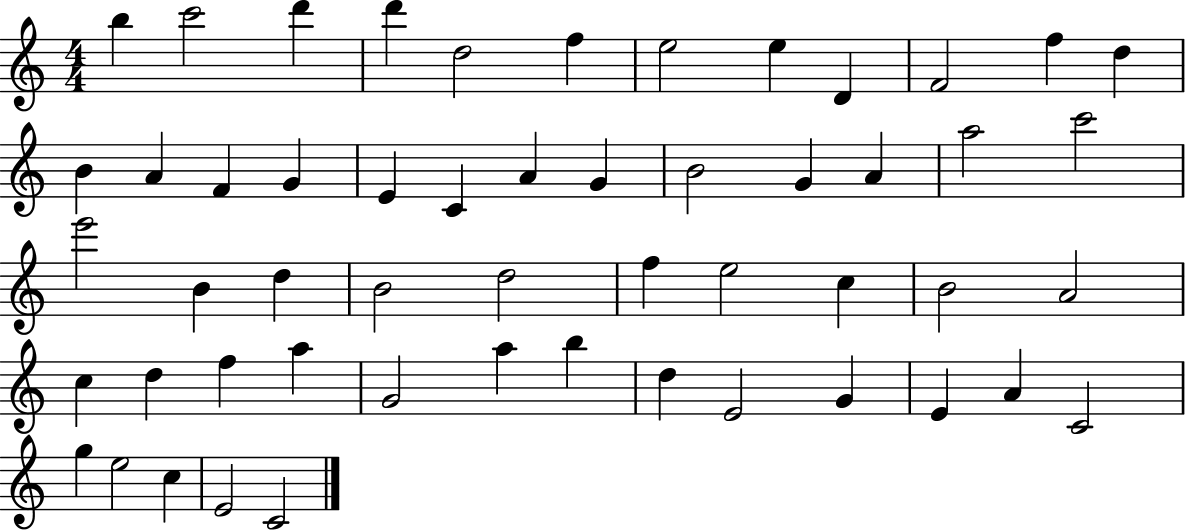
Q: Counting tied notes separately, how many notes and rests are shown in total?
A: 53